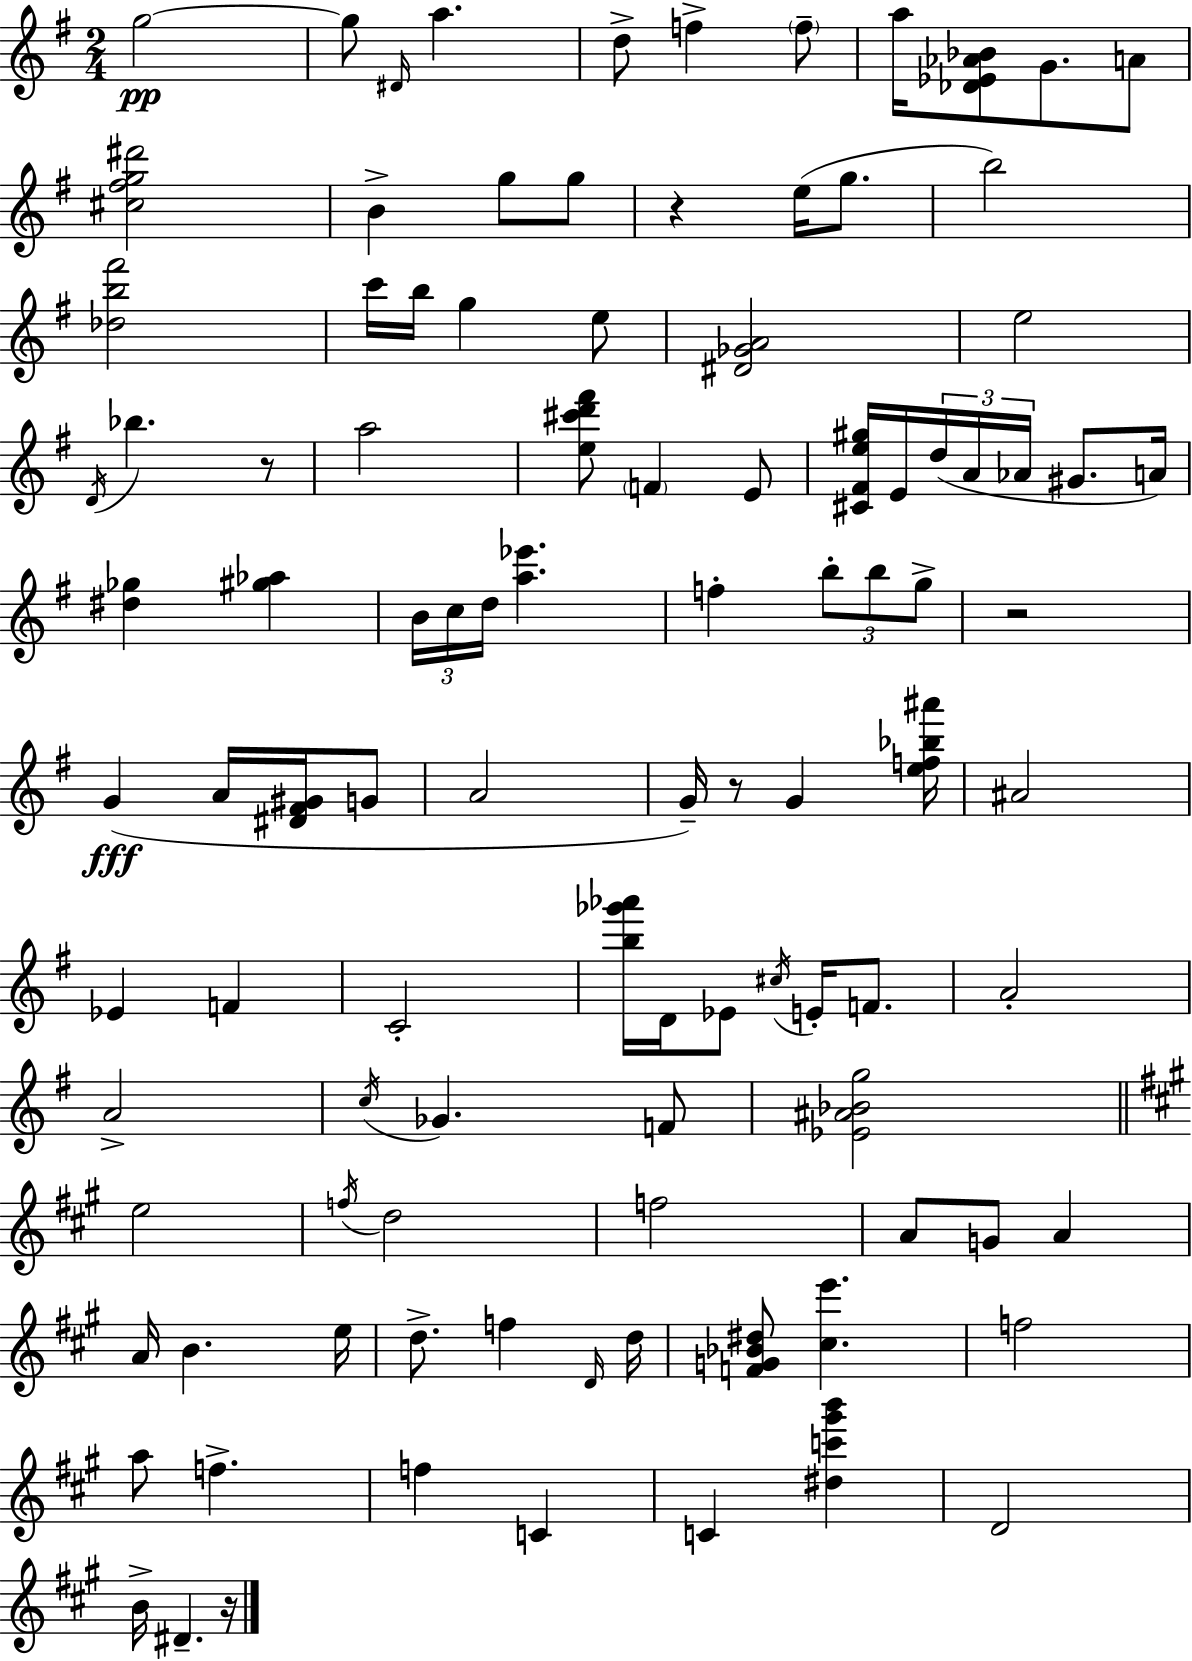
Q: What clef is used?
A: treble